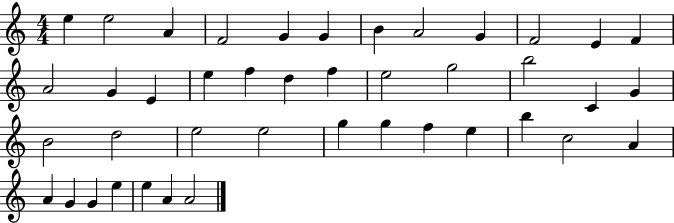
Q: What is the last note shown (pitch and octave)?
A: A4